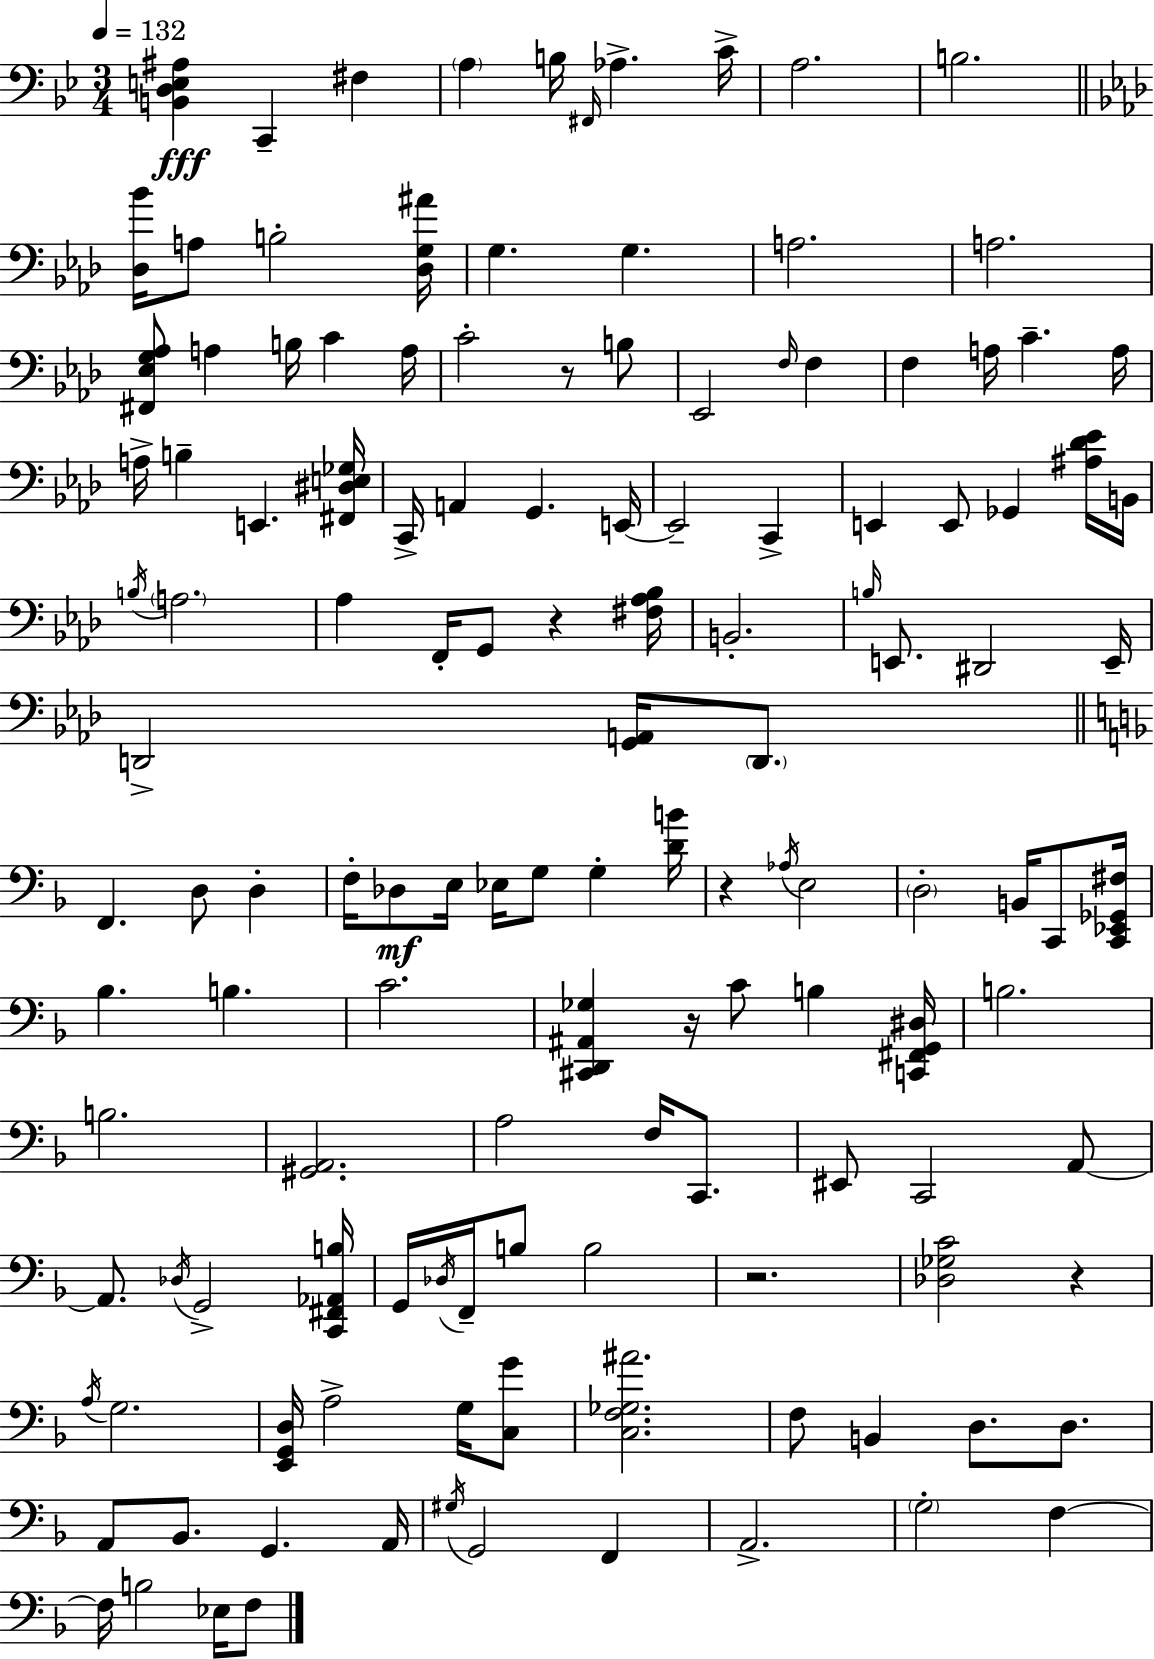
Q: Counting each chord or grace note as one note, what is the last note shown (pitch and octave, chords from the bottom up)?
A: F3